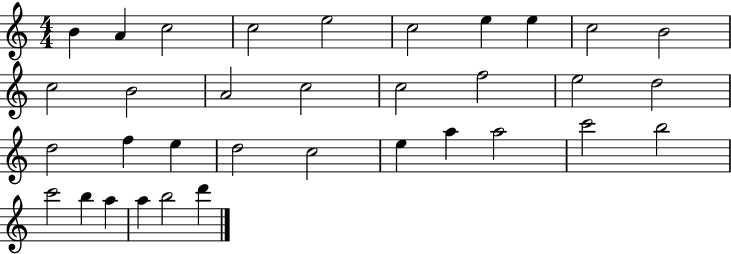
B4/q A4/q C5/h C5/h E5/h C5/h E5/q E5/q C5/h B4/h C5/h B4/h A4/h C5/h C5/h F5/h E5/h D5/h D5/h F5/q E5/q D5/h C5/h E5/q A5/q A5/h C6/h B5/h C6/h B5/q A5/q A5/q B5/h D6/q